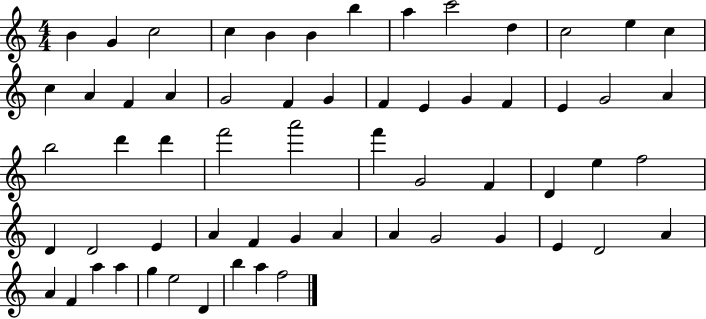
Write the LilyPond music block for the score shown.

{
  \clef treble
  \numericTimeSignature
  \time 4/4
  \key c \major
  b'4 g'4 c''2 | c''4 b'4 b'4 b''4 | a''4 c'''2 d''4 | c''2 e''4 c''4 | \break c''4 a'4 f'4 a'4 | g'2 f'4 g'4 | f'4 e'4 g'4 f'4 | e'4 g'2 a'4 | \break b''2 d'''4 d'''4 | f'''2 a'''2 | f'''4 g'2 f'4 | d'4 e''4 f''2 | \break d'4 d'2 e'4 | a'4 f'4 g'4 a'4 | a'4 g'2 g'4 | e'4 d'2 a'4 | \break a'4 f'4 a''4 a''4 | g''4 e''2 d'4 | b''4 a''4 f''2 | \bar "|."
}